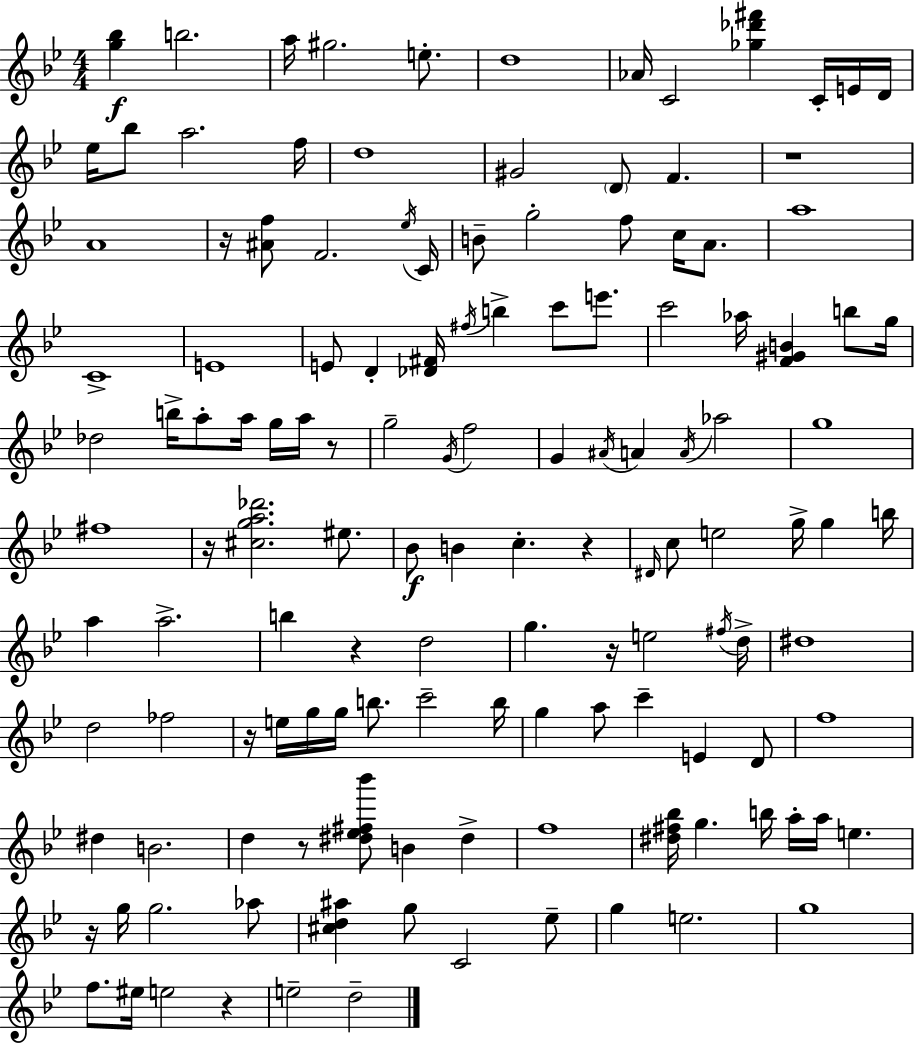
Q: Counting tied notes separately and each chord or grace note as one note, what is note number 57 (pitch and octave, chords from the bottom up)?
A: A4